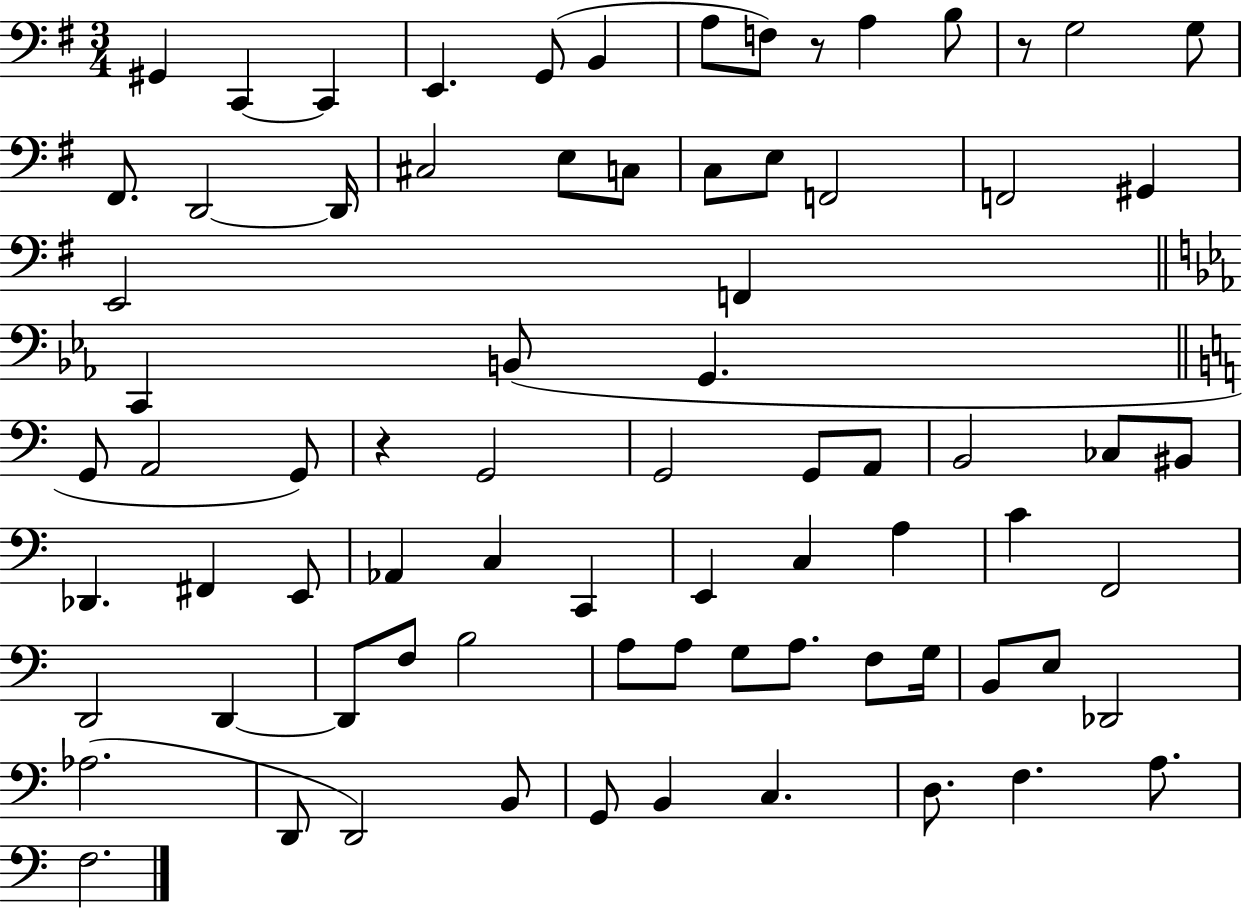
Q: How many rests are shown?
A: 3